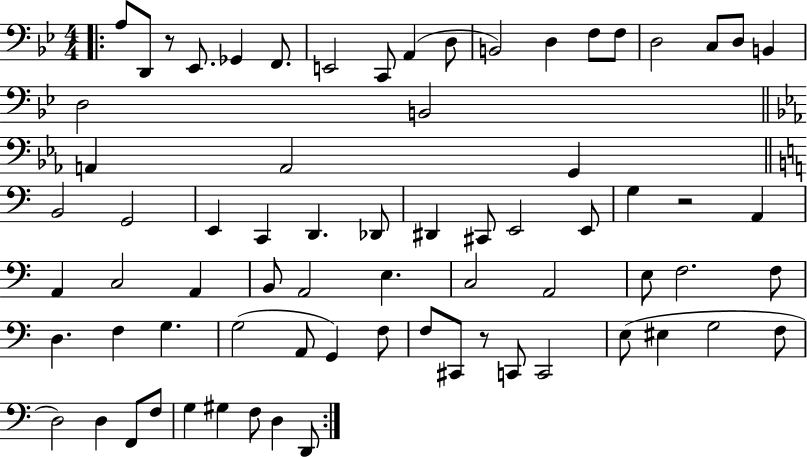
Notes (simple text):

A3/e D2/e R/e Eb2/e. Gb2/q F2/e. E2/h C2/e A2/q D3/e B2/h D3/q F3/e F3/e D3/h C3/e D3/e B2/q D3/h B2/h A2/q A2/h G2/q B2/h G2/h E2/q C2/q D2/q. Db2/e D#2/q C#2/e E2/h E2/e G3/q R/h A2/q A2/q C3/h A2/q B2/e A2/h E3/q. C3/h A2/h E3/e F3/h. F3/e D3/q. F3/q G3/q. G3/h A2/e G2/q F3/e F3/e C#2/e R/e C2/e C2/h E3/e E#3/q G3/h F3/e D3/h D3/q F2/e F3/e G3/q G#3/q F3/e D3/q D2/e